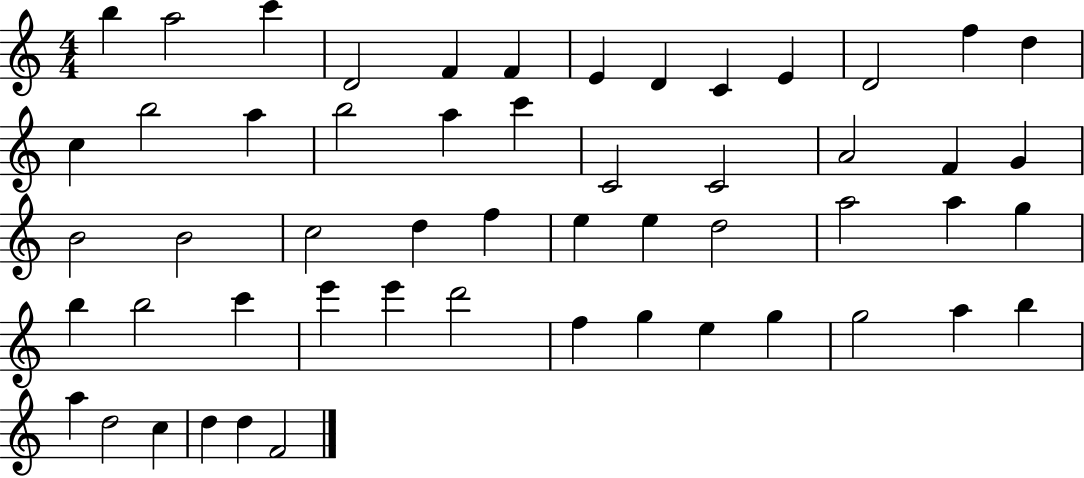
X:1
T:
M:4/4
L:1/8
K:C
b2 a4 c'2 | D4 F2 F2 | E2 D2 C2 E2 | D4 f2 d2 |
c2 b4 a2 | b4 a2 c'2 | C4 C4 | A4 F2 G2 |
B4 B4 | c4 d2 f2 | e2 e2 d4 | a4 a2 g2 |
b2 b4 c'2 | e'2 e'2 d'4 | f2 g2 e2 g2 | g4 a2 b2 |
a2 d4 c2 | d2 d2 F4 |]